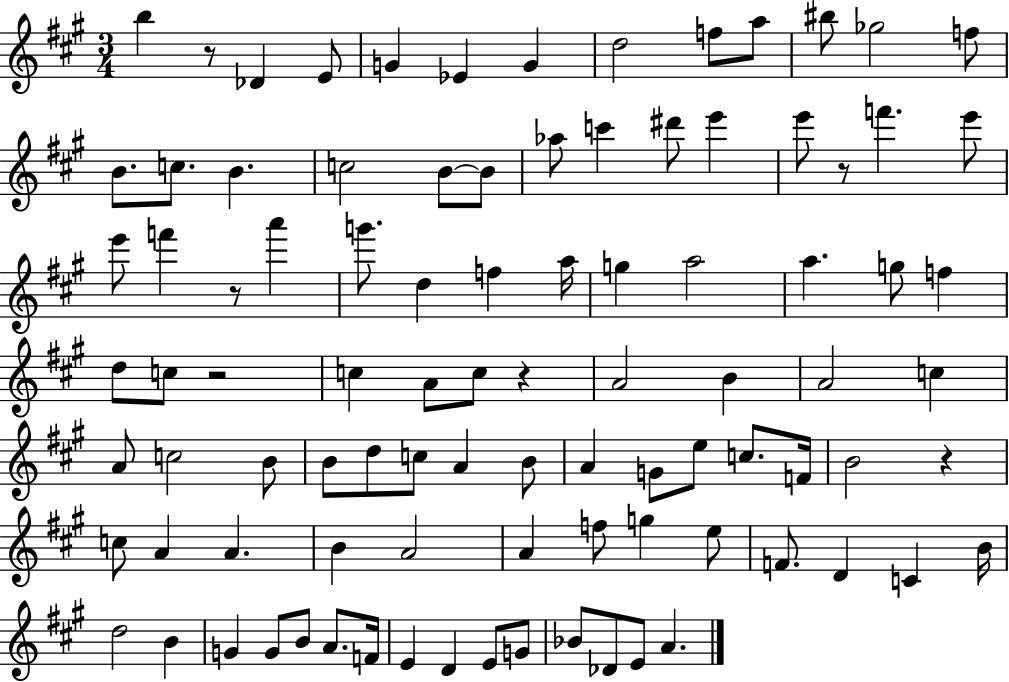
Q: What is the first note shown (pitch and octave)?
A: B5